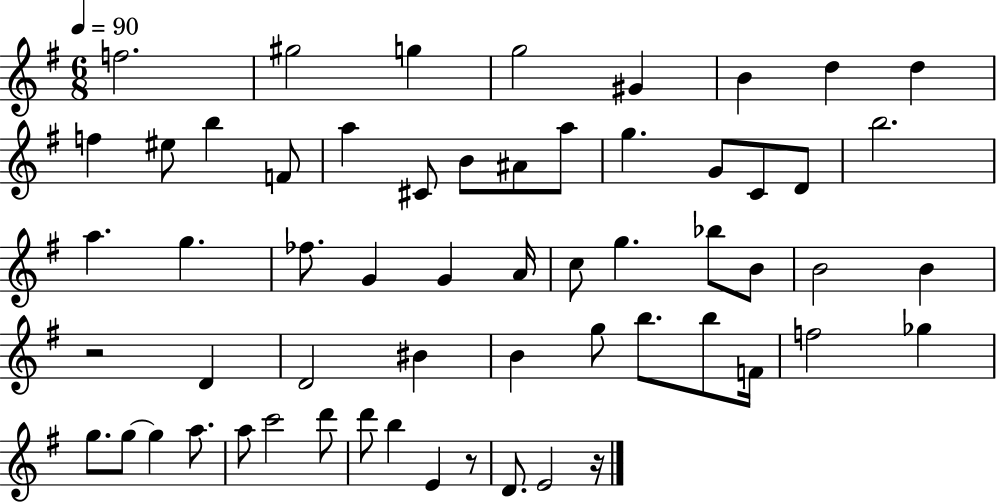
X:1
T:
M:6/8
L:1/8
Q:1/4=90
K:G
=f6 | ^g4 =g2 | g4 ^G2 | B2 d2 d2 |
=f2 ^e b2 =F | a2 ^C B ^A =a | g3 G C D | b6 |
a3 g3 | _f3/2 G2 G2 A/2 | c g3 _b =B | B4 B2 |
z4 D2 | D4 ^B2 | B2 g b3/2 b =F/2 | =f4 _g2 |
g3/2 g- g2 a3/2 | a c'4 d' | d' b2 E2 z | D3/2 E4 z/2 |]